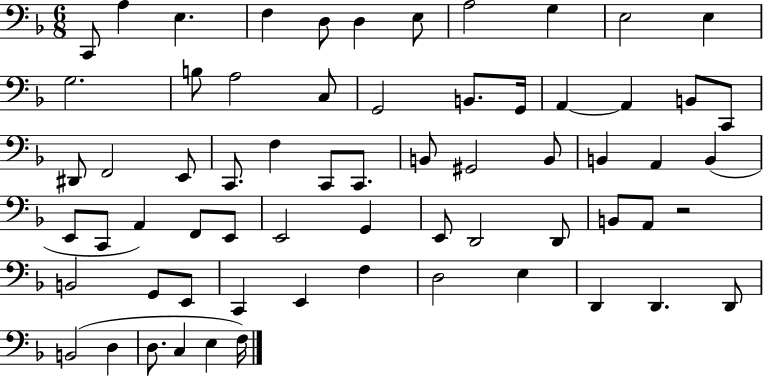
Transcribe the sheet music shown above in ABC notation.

X:1
T:
M:6/8
L:1/8
K:F clef=bass
C,, A,2 E,3 | F,2 D, D,2 E, | A,4 G,2 | E,4 E,2 |
G,6 | =B, A,4 C, | G,,4 =B,,3/2 G,,/2 | A,,2- A,,2 =B,, C,, |
^D,, F,,4 E,, | C,,3/2 F,2 C,, C,,3/2 | =B,, ^G,,4 =B,, | =B,,2 A,,2 (=B,,2 |
E,, C,, A,,2) F,, E,, | E,,4 G,,2 | E,, D,,4 D,, | =B,, A,, z4 |
=B,,4 G,, E,, | C,,2 E,,2 F,2 | D,4 E,2 | D,,2 D,,3 D,, |
(=B,,4 D,2 | D,3/2 C,2 E,2 F,/2) |]